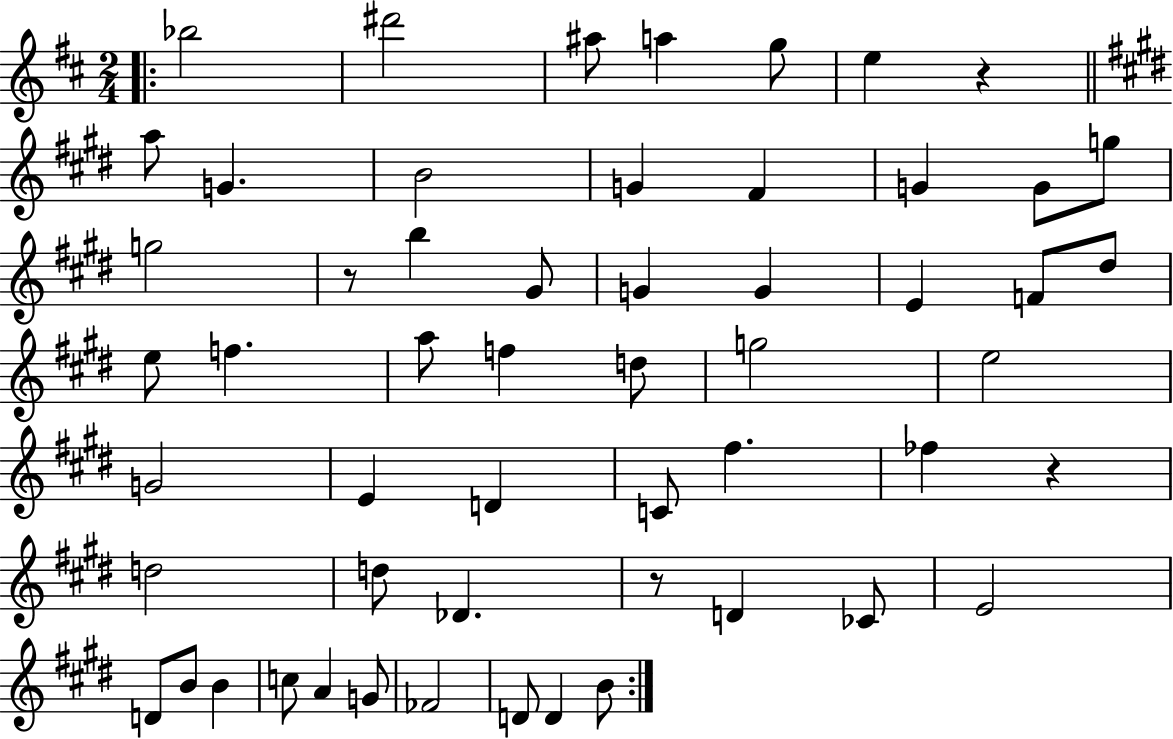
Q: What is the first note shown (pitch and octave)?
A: Bb5